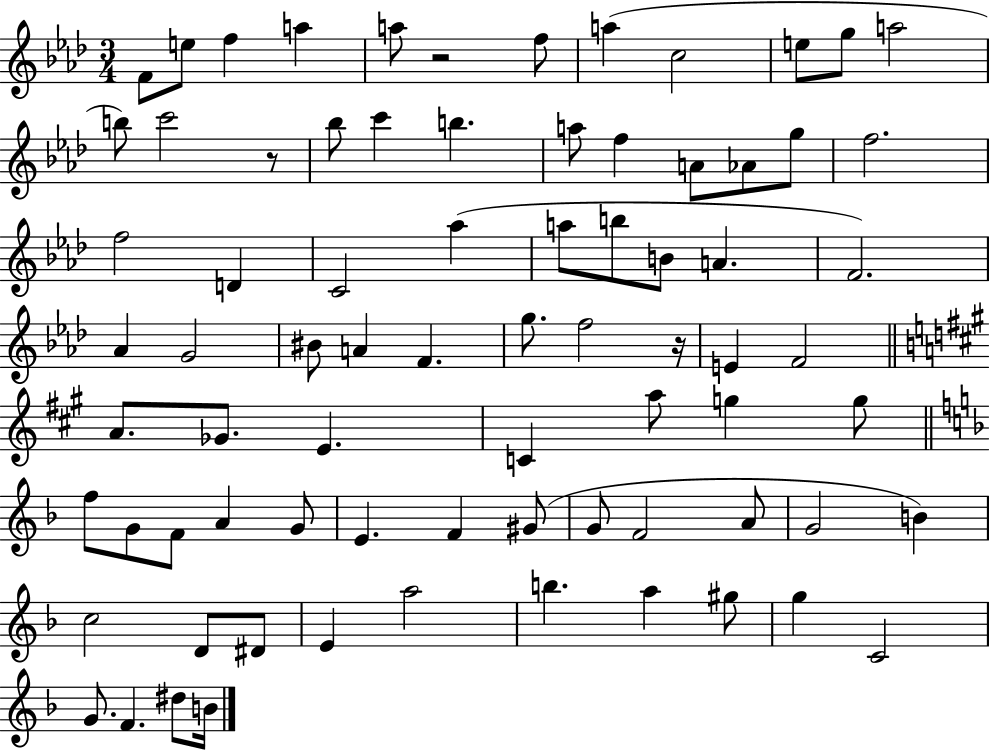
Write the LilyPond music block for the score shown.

{
  \clef treble
  \numericTimeSignature
  \time 3/4
  \key aes \major
  f'8 e''8 f''4 a''4 | a''8 r2 f''8 | a''4( c''2 | e''8 g''8 a''2 | \break b''8) c'''2 r8 | bes''8 c'''4 b''4. | a''8 f''4 a'8 aes'8 g''8 | f''2. | \break f''2 d'4 | c'2 aes''4( | a''8 b''8 b'8 a'4. | f'2.) | \break aes'4 g'2 | bis'8 a'4 f'4. | g''8. f''2 r16 | e'4 f'2 | \break \bar "||" \break \key a \major a'8. ges'8. e'4. | c'4 a''8 g''4 g''8 | \bar "||" \break \key d \minor f''8 g'8 f'8 a'4 g'8 | e'4. f'4 gis'8( | g'8 f'2 a'8 | g'2 b'4) | \break c''2 d'8 dis'8 | e'4 a''2 | b''4. a''4 gis''8 | g''4 c'2 | \break g'8. f'4. dis''8 b'16 | \bar "|."
}